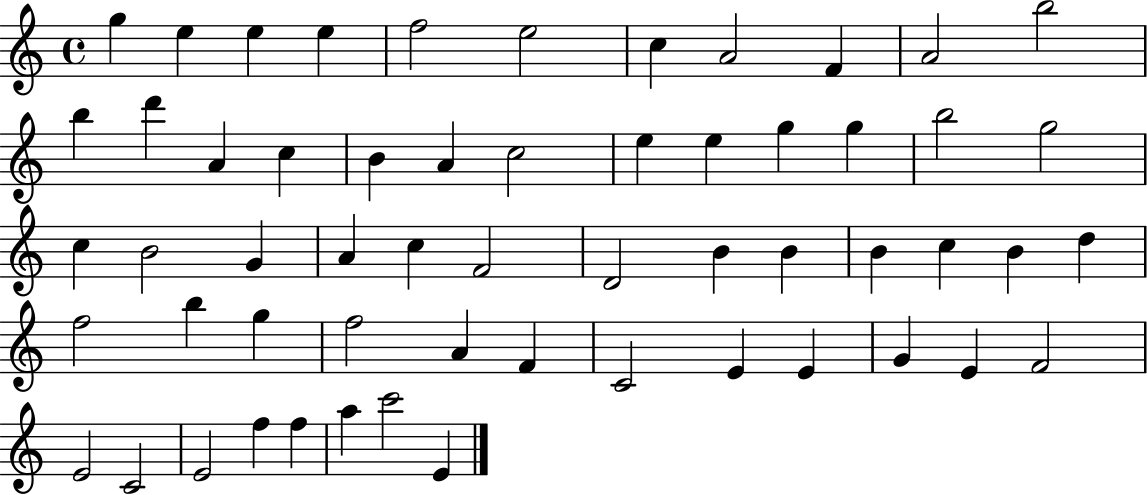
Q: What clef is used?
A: treble